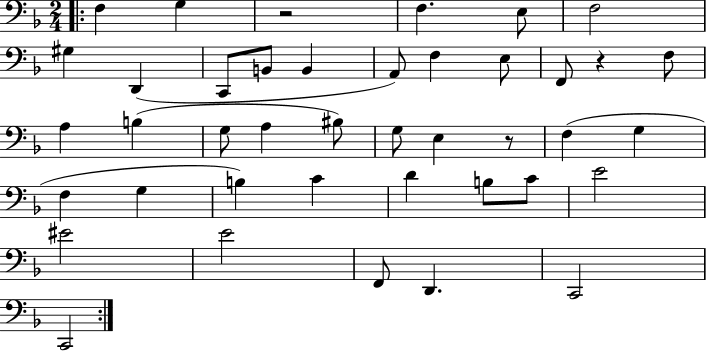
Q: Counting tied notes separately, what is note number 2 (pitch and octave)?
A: G3